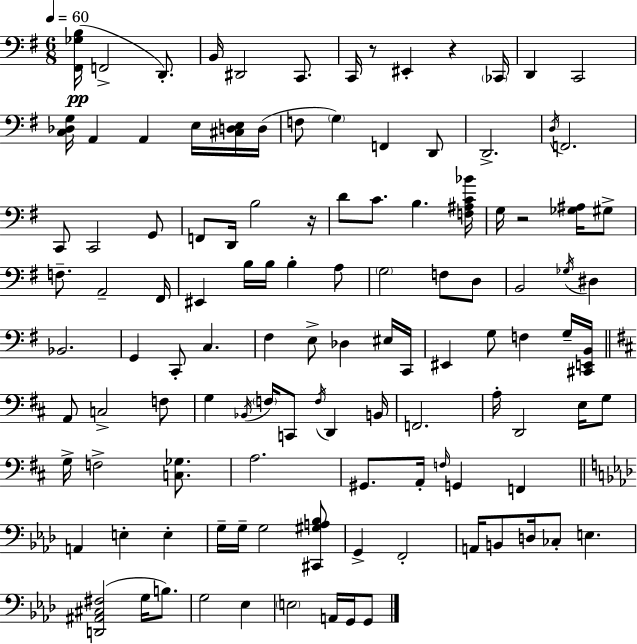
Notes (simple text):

[F#2,Gb3,B3]/s F2/h D2/e. B2/s D#2/h C2/e. C2/s R/e E#2/q R/q Cb2/s D2/q C2/h [C3,Db3,G3]/s A2/q A2/q E3/s [C#3,D3,E3]/s D3/s F3/e G3/q F2/q D2/e D2/h. {D3/s} F2/h. C2/e C2/h G2/e F2/e D2/s B3/h R/s D4/e C4/e. B3/q. [F3,A#3,C4,Bb4]/s G3/s R/h [Gb3,A#3]/s G#3/e F3/e. A2/h F#2/s E#2/q B3/s B3/s B3/q A3/e G3/h F3/e D3/e B2/h {Gb3/s} D#3/q Bb2/h. G2/q C2/e C3/q. F#3/q E3/e Db3/q E#3/s C2/s E#2/q G3/e F3/q G3/s [C#2,E2,B2]/s A2/e C3/h F3/e G3/q {Bb2/s} F3/s C2/e {F3/s} D2/q B2/s F2/h. A3/s D2/h E3/s G3/e G3/s F3/h [C3,Gb3]/e. A3/h. G#2/e. A2/s {F3/s} G2/q F2/q A2/q E3/q E3/q G3/s G3/s G3/h [C#2,G#3,A3,Bb3]/e G2/q F2/h A2/s B2/e D3/s Cb3/e E3/q. [D2,A#2,C#3,F#3]/h G3/s B3/e. G3/h Eb3/q E3/h A2/s G2/s G2/e